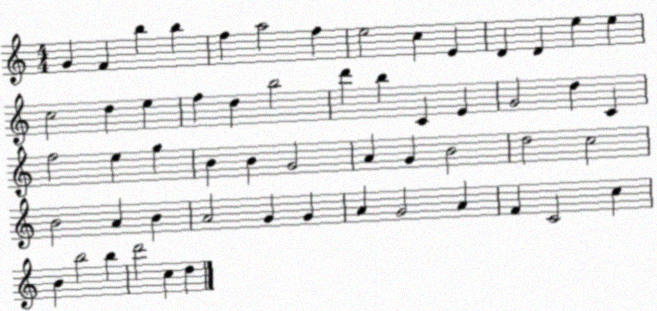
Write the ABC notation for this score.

X:1
T:
M:4/4
L:1/8
K:C
G2 F2 b2 b2 | f2 a4 f2 | e4 c2 E2 | D2 D2 e2 e2 |
c4 d2 e2 | f2 d2 b4 | d'2 b2 C2 E2 | G4 d2 C2 |
f4 e2 g2 | B2 B2 G4 | A2 G2 B4 | d4 c4 |
B4 A2 B2 | A4 G2 G2 | A2 G4 A2 | F2 C4 c2 |
B2 b4 b2 | d'4 c2 d2 |]